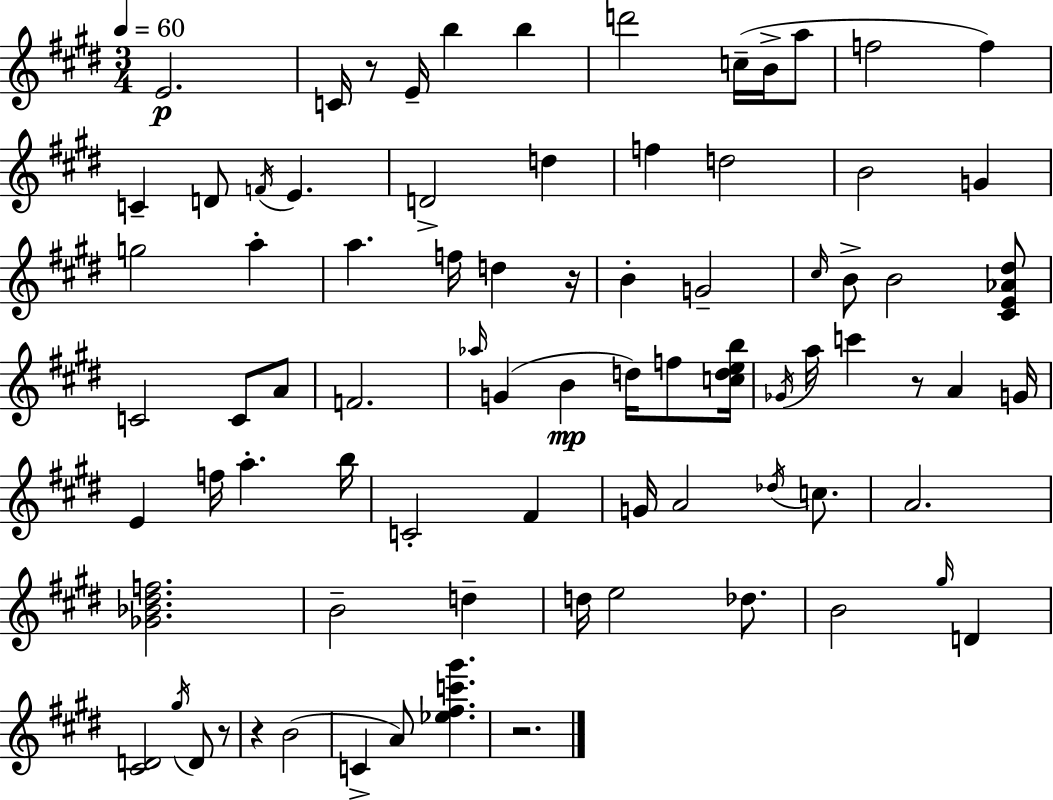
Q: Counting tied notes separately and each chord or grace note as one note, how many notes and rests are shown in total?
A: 80